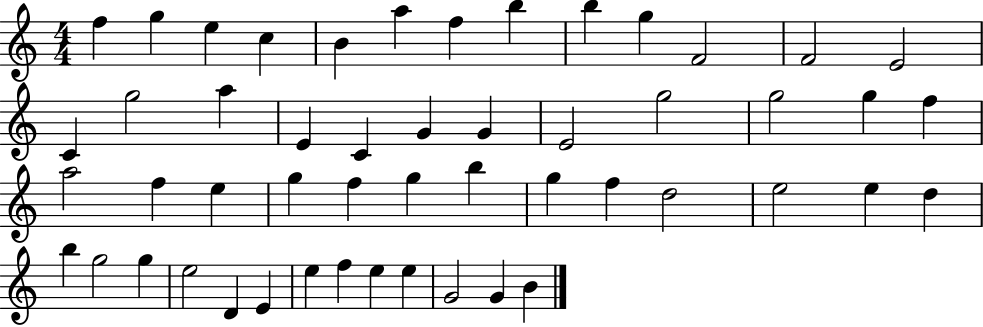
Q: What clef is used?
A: treble